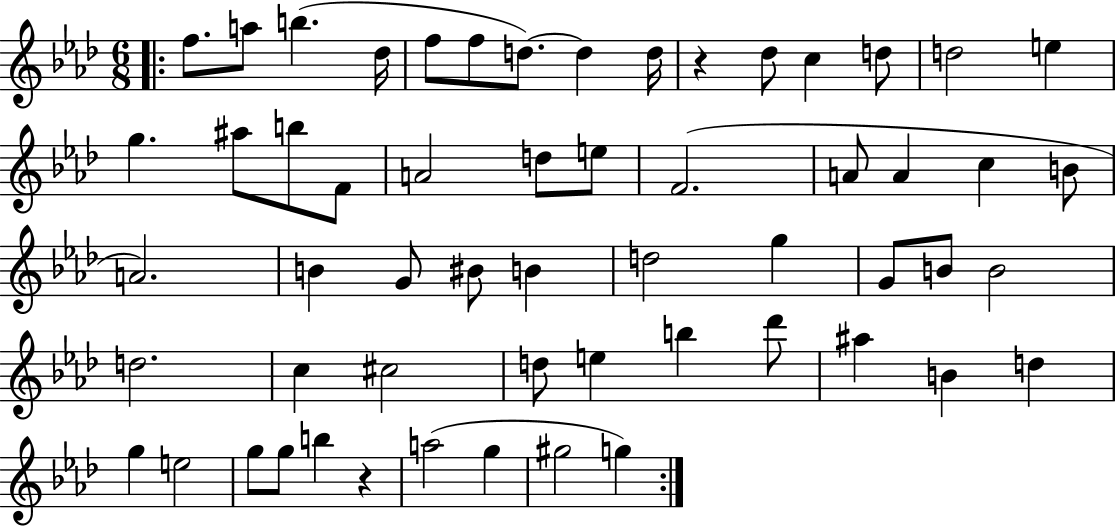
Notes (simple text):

F5/e. A5/e B5/q. Db5/s F5/e F5/e D5/e. D5/q D5/s R/q Db5/e C5/q D5/e D5/h E5/q G5/q. A#5/e B5/e F4/e A4/h D5/e E5/e F4/h. A4/e A4/q C5/q B4/e A4/h. B4/q G4/e B#4/e B4/q D5/h G5/q G4/e B4/e B4/h D5/h. C5/q C#5/h D5/e E5/q B5/q Db6/e A#5/q B4/q D5/q G5/q E5/h G5/e G5/e B5/q R/q A5/h G5/q G#5/h G5/q